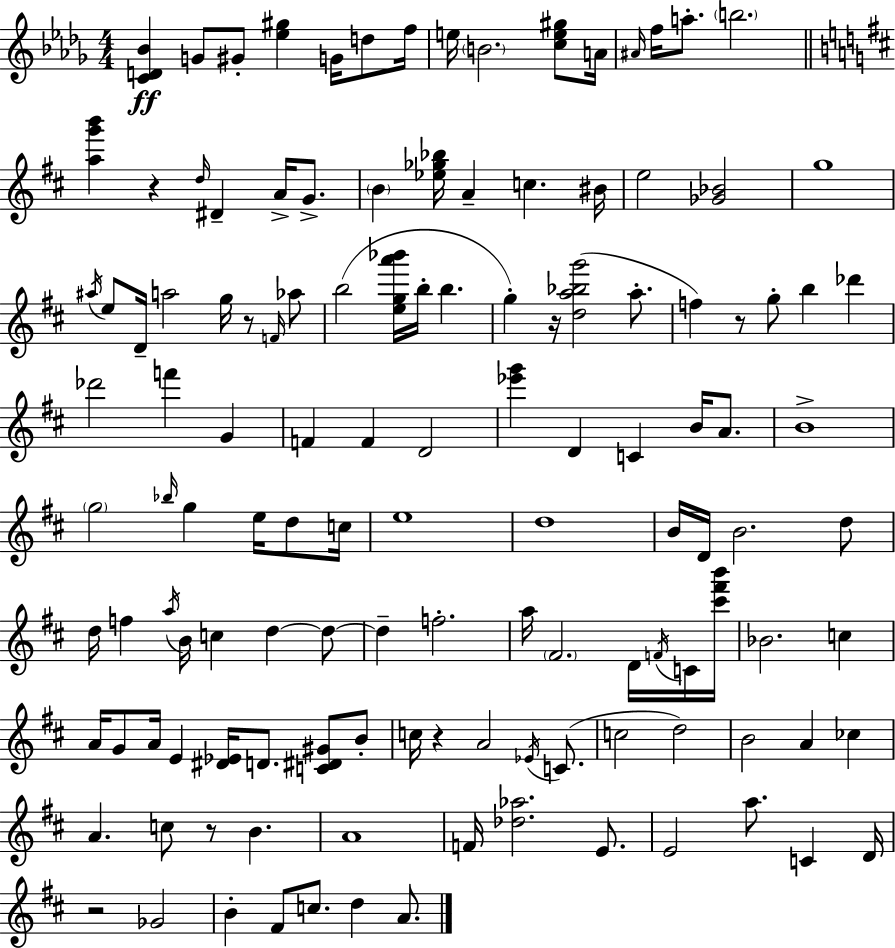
X:1
T:
M:4/4
L:1/8
K:Bbm
!ff![C=DB]2 =G .^G [e^g]2 =G/2 =d f/2 | =e/2 =B6 [c=e^g] =A/2 | {^A/2} f/2 .=a3/2 =b6 ||
K:D
[ag'b']2 z2 {d/2} !tenuto!^D2 !accent!A/2 !accent!G3/2 | B2 [_e_g_b]/2 !tenuto!A2 =c3 ^B/2 | e4 [_G_B]4 | g8 |
{/^a/2} e !tenuto!D/2 =a4 g/2 z {=F/2} _a | (b4 [ega'_b']/2 .=b/2 =b3 | .g2) z/2 ([da_bg']4 .a3/2 | =f2) z .g b2 _d'2 |
_d'4 =f'2 G2 | =F2 =F2 D4 | [_e'g']2 D2 =C2 B/2 A3/2 | !accent!B8 |
g4 {_b/2} g2 e/2 d =c/2 | e8 | d8 | B/2 D/2 B6 d |
d/2 =f2 {/a/2} B/2 =c2 d2- d- | !tenuto!d2 .=f6 | a/2 F6 D/2 {/=F/2} =C/2 [^c'^f'b']/2 | _B6 =c2 |
A/2 G A/2 E2 [^D_E]/2 =D3/2 [=C^D^G] .B | =c/2 z2 A4 {/_E/2} (=C3/2 | =c4 d4) | B4 A2 _c2 |
A3 =c z B3 | A8 | =F/2 [_d_a]6 E3/2 | E4 a3/2 =C2 D/2 |
z4 _G4 | .B2 F =c3/2 d2 A3/2 |]